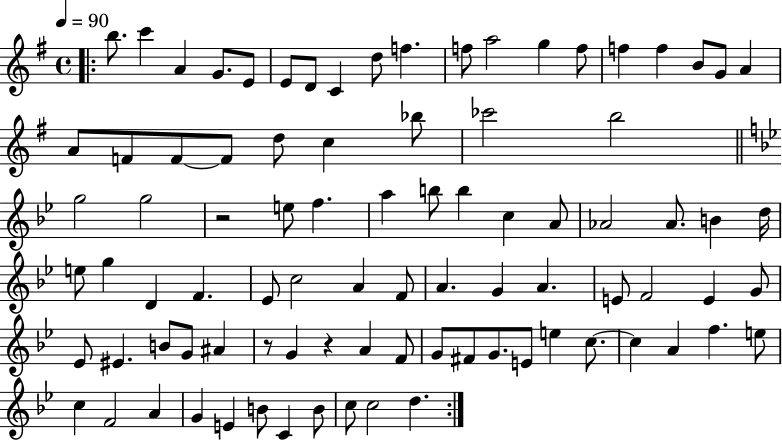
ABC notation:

X:1
T:
M:C
L:1/8
Q:1/4=90
K:G
|: b3/2 c'2 A2 G3/2 E | E D C2 d =f3 | =f a4 g2 =f | =f2 =f2 B G A2 |
A =F =F- =F d c2 _b | _c'4 b4 ||
K:Gm
g4 g4 | z4 =e f3 | a2 =b =b2 c2 A | _A4 _A3/2 =B2 d/2 |
=e g2 D2 F3 | E c4 A2 F | A3 G2 A3 | =E F4 =E2 G |
E ^E3 =B G ^A2 | z G2 z2 A2 F | G ^F G3/2 =E =e2 c3/2- | c2 A2 f3 =e |
c2 F4 A2 | G2 =E2 =B C2 =B | c c4 d3 :|